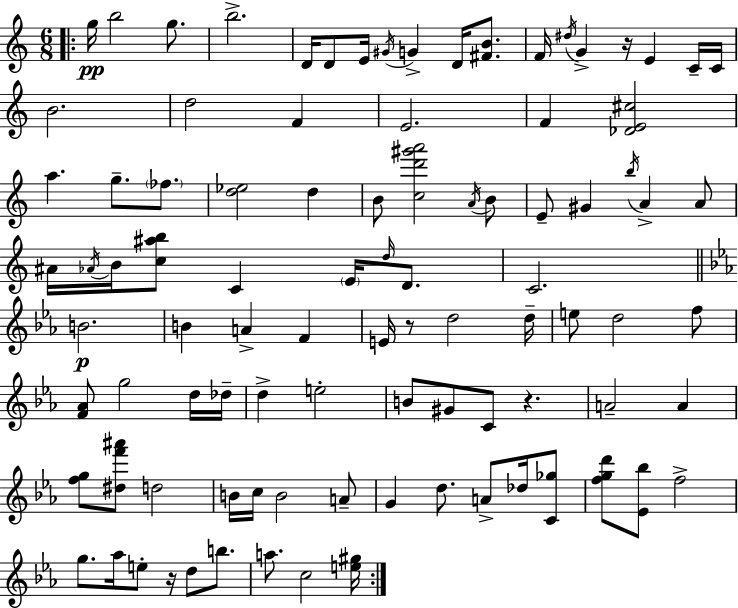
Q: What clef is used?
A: treble